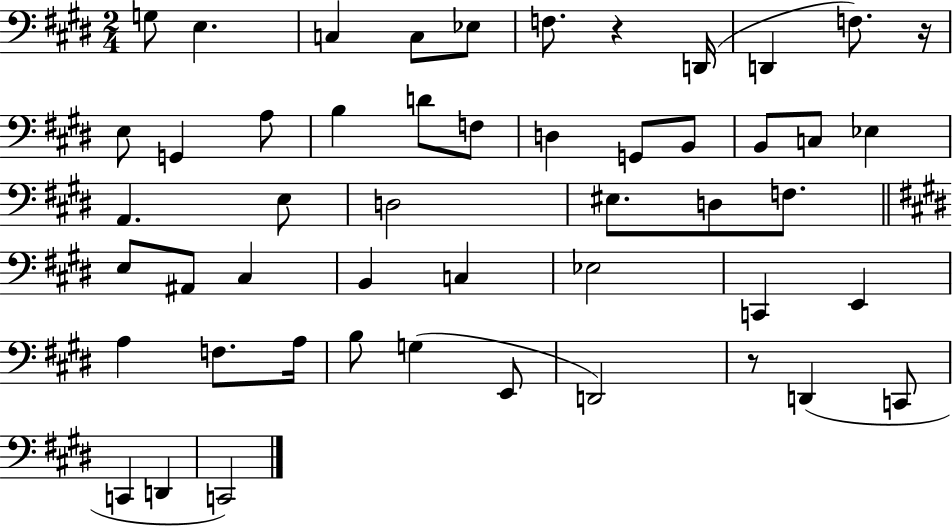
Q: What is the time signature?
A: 2/4